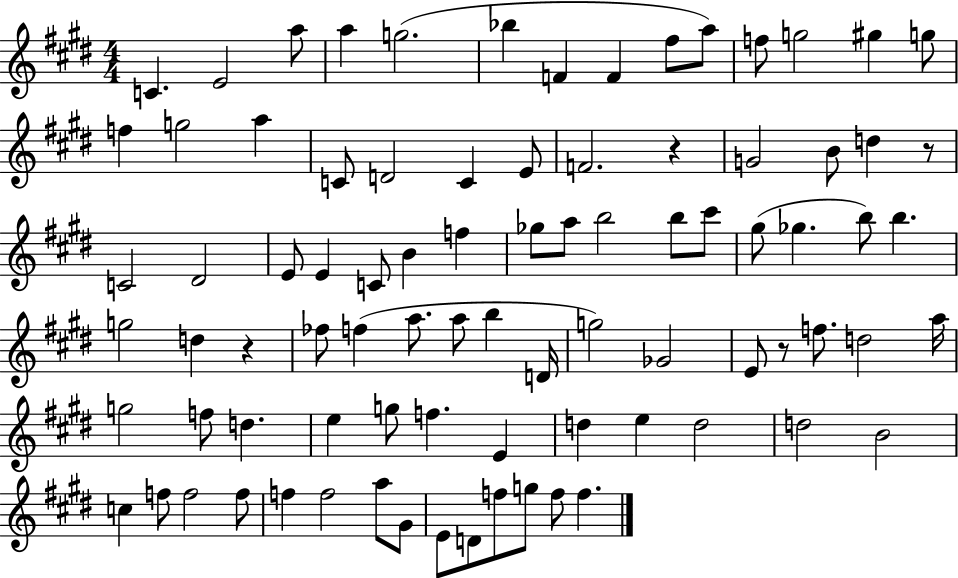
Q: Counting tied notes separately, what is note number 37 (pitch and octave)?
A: C#6